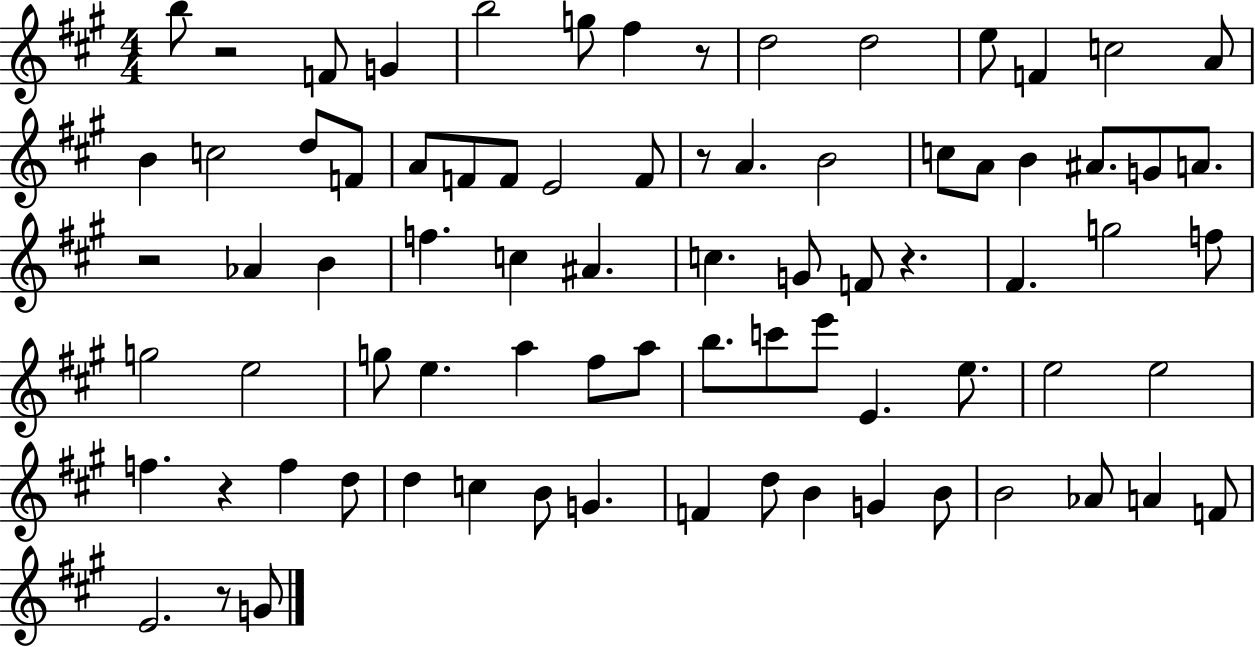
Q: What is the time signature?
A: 4/4